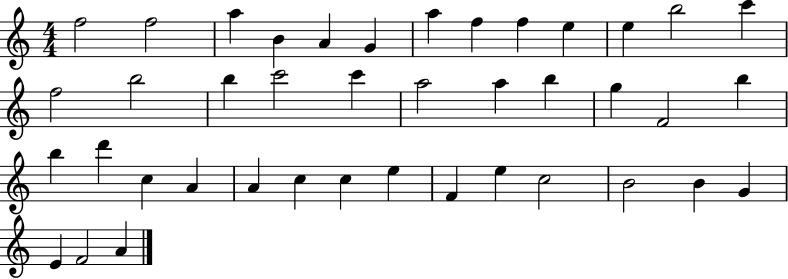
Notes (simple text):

F5/h F5/h A5/q B4/q A4/q G4/q A5/q F5/q F5/q E5/q E5/q B5/h C6/q F5/h B5/h B5/q C6/h C6/q A5/h A5/q B5/q G5/q F4/h B5/q B5/q D6/q C5/q A4/q A4/q C5/q C5/q E5/q F4/q E5/q C5/h B4/h B4/q G4/q E4/q F4/h A4/q